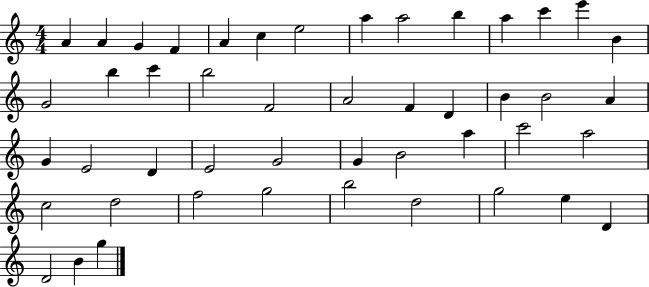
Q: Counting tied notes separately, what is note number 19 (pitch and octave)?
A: F4